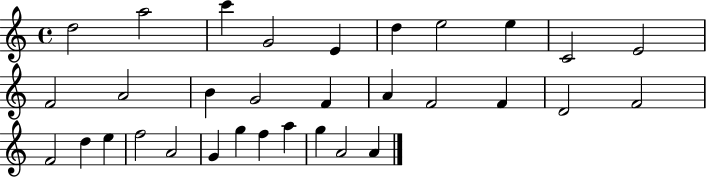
D5/h A5/h C6/q G4/h E4/q D5/q E5/h E5/q C4/h E4/h F4/h A4/h B4/q G4/h F4/q A4/q F4/h F4/q D4/h F4/h F4/h D5/q E5/q F5/h A4/h G4/q G5/q F5/q A5/q G5/q A4/h A4/q